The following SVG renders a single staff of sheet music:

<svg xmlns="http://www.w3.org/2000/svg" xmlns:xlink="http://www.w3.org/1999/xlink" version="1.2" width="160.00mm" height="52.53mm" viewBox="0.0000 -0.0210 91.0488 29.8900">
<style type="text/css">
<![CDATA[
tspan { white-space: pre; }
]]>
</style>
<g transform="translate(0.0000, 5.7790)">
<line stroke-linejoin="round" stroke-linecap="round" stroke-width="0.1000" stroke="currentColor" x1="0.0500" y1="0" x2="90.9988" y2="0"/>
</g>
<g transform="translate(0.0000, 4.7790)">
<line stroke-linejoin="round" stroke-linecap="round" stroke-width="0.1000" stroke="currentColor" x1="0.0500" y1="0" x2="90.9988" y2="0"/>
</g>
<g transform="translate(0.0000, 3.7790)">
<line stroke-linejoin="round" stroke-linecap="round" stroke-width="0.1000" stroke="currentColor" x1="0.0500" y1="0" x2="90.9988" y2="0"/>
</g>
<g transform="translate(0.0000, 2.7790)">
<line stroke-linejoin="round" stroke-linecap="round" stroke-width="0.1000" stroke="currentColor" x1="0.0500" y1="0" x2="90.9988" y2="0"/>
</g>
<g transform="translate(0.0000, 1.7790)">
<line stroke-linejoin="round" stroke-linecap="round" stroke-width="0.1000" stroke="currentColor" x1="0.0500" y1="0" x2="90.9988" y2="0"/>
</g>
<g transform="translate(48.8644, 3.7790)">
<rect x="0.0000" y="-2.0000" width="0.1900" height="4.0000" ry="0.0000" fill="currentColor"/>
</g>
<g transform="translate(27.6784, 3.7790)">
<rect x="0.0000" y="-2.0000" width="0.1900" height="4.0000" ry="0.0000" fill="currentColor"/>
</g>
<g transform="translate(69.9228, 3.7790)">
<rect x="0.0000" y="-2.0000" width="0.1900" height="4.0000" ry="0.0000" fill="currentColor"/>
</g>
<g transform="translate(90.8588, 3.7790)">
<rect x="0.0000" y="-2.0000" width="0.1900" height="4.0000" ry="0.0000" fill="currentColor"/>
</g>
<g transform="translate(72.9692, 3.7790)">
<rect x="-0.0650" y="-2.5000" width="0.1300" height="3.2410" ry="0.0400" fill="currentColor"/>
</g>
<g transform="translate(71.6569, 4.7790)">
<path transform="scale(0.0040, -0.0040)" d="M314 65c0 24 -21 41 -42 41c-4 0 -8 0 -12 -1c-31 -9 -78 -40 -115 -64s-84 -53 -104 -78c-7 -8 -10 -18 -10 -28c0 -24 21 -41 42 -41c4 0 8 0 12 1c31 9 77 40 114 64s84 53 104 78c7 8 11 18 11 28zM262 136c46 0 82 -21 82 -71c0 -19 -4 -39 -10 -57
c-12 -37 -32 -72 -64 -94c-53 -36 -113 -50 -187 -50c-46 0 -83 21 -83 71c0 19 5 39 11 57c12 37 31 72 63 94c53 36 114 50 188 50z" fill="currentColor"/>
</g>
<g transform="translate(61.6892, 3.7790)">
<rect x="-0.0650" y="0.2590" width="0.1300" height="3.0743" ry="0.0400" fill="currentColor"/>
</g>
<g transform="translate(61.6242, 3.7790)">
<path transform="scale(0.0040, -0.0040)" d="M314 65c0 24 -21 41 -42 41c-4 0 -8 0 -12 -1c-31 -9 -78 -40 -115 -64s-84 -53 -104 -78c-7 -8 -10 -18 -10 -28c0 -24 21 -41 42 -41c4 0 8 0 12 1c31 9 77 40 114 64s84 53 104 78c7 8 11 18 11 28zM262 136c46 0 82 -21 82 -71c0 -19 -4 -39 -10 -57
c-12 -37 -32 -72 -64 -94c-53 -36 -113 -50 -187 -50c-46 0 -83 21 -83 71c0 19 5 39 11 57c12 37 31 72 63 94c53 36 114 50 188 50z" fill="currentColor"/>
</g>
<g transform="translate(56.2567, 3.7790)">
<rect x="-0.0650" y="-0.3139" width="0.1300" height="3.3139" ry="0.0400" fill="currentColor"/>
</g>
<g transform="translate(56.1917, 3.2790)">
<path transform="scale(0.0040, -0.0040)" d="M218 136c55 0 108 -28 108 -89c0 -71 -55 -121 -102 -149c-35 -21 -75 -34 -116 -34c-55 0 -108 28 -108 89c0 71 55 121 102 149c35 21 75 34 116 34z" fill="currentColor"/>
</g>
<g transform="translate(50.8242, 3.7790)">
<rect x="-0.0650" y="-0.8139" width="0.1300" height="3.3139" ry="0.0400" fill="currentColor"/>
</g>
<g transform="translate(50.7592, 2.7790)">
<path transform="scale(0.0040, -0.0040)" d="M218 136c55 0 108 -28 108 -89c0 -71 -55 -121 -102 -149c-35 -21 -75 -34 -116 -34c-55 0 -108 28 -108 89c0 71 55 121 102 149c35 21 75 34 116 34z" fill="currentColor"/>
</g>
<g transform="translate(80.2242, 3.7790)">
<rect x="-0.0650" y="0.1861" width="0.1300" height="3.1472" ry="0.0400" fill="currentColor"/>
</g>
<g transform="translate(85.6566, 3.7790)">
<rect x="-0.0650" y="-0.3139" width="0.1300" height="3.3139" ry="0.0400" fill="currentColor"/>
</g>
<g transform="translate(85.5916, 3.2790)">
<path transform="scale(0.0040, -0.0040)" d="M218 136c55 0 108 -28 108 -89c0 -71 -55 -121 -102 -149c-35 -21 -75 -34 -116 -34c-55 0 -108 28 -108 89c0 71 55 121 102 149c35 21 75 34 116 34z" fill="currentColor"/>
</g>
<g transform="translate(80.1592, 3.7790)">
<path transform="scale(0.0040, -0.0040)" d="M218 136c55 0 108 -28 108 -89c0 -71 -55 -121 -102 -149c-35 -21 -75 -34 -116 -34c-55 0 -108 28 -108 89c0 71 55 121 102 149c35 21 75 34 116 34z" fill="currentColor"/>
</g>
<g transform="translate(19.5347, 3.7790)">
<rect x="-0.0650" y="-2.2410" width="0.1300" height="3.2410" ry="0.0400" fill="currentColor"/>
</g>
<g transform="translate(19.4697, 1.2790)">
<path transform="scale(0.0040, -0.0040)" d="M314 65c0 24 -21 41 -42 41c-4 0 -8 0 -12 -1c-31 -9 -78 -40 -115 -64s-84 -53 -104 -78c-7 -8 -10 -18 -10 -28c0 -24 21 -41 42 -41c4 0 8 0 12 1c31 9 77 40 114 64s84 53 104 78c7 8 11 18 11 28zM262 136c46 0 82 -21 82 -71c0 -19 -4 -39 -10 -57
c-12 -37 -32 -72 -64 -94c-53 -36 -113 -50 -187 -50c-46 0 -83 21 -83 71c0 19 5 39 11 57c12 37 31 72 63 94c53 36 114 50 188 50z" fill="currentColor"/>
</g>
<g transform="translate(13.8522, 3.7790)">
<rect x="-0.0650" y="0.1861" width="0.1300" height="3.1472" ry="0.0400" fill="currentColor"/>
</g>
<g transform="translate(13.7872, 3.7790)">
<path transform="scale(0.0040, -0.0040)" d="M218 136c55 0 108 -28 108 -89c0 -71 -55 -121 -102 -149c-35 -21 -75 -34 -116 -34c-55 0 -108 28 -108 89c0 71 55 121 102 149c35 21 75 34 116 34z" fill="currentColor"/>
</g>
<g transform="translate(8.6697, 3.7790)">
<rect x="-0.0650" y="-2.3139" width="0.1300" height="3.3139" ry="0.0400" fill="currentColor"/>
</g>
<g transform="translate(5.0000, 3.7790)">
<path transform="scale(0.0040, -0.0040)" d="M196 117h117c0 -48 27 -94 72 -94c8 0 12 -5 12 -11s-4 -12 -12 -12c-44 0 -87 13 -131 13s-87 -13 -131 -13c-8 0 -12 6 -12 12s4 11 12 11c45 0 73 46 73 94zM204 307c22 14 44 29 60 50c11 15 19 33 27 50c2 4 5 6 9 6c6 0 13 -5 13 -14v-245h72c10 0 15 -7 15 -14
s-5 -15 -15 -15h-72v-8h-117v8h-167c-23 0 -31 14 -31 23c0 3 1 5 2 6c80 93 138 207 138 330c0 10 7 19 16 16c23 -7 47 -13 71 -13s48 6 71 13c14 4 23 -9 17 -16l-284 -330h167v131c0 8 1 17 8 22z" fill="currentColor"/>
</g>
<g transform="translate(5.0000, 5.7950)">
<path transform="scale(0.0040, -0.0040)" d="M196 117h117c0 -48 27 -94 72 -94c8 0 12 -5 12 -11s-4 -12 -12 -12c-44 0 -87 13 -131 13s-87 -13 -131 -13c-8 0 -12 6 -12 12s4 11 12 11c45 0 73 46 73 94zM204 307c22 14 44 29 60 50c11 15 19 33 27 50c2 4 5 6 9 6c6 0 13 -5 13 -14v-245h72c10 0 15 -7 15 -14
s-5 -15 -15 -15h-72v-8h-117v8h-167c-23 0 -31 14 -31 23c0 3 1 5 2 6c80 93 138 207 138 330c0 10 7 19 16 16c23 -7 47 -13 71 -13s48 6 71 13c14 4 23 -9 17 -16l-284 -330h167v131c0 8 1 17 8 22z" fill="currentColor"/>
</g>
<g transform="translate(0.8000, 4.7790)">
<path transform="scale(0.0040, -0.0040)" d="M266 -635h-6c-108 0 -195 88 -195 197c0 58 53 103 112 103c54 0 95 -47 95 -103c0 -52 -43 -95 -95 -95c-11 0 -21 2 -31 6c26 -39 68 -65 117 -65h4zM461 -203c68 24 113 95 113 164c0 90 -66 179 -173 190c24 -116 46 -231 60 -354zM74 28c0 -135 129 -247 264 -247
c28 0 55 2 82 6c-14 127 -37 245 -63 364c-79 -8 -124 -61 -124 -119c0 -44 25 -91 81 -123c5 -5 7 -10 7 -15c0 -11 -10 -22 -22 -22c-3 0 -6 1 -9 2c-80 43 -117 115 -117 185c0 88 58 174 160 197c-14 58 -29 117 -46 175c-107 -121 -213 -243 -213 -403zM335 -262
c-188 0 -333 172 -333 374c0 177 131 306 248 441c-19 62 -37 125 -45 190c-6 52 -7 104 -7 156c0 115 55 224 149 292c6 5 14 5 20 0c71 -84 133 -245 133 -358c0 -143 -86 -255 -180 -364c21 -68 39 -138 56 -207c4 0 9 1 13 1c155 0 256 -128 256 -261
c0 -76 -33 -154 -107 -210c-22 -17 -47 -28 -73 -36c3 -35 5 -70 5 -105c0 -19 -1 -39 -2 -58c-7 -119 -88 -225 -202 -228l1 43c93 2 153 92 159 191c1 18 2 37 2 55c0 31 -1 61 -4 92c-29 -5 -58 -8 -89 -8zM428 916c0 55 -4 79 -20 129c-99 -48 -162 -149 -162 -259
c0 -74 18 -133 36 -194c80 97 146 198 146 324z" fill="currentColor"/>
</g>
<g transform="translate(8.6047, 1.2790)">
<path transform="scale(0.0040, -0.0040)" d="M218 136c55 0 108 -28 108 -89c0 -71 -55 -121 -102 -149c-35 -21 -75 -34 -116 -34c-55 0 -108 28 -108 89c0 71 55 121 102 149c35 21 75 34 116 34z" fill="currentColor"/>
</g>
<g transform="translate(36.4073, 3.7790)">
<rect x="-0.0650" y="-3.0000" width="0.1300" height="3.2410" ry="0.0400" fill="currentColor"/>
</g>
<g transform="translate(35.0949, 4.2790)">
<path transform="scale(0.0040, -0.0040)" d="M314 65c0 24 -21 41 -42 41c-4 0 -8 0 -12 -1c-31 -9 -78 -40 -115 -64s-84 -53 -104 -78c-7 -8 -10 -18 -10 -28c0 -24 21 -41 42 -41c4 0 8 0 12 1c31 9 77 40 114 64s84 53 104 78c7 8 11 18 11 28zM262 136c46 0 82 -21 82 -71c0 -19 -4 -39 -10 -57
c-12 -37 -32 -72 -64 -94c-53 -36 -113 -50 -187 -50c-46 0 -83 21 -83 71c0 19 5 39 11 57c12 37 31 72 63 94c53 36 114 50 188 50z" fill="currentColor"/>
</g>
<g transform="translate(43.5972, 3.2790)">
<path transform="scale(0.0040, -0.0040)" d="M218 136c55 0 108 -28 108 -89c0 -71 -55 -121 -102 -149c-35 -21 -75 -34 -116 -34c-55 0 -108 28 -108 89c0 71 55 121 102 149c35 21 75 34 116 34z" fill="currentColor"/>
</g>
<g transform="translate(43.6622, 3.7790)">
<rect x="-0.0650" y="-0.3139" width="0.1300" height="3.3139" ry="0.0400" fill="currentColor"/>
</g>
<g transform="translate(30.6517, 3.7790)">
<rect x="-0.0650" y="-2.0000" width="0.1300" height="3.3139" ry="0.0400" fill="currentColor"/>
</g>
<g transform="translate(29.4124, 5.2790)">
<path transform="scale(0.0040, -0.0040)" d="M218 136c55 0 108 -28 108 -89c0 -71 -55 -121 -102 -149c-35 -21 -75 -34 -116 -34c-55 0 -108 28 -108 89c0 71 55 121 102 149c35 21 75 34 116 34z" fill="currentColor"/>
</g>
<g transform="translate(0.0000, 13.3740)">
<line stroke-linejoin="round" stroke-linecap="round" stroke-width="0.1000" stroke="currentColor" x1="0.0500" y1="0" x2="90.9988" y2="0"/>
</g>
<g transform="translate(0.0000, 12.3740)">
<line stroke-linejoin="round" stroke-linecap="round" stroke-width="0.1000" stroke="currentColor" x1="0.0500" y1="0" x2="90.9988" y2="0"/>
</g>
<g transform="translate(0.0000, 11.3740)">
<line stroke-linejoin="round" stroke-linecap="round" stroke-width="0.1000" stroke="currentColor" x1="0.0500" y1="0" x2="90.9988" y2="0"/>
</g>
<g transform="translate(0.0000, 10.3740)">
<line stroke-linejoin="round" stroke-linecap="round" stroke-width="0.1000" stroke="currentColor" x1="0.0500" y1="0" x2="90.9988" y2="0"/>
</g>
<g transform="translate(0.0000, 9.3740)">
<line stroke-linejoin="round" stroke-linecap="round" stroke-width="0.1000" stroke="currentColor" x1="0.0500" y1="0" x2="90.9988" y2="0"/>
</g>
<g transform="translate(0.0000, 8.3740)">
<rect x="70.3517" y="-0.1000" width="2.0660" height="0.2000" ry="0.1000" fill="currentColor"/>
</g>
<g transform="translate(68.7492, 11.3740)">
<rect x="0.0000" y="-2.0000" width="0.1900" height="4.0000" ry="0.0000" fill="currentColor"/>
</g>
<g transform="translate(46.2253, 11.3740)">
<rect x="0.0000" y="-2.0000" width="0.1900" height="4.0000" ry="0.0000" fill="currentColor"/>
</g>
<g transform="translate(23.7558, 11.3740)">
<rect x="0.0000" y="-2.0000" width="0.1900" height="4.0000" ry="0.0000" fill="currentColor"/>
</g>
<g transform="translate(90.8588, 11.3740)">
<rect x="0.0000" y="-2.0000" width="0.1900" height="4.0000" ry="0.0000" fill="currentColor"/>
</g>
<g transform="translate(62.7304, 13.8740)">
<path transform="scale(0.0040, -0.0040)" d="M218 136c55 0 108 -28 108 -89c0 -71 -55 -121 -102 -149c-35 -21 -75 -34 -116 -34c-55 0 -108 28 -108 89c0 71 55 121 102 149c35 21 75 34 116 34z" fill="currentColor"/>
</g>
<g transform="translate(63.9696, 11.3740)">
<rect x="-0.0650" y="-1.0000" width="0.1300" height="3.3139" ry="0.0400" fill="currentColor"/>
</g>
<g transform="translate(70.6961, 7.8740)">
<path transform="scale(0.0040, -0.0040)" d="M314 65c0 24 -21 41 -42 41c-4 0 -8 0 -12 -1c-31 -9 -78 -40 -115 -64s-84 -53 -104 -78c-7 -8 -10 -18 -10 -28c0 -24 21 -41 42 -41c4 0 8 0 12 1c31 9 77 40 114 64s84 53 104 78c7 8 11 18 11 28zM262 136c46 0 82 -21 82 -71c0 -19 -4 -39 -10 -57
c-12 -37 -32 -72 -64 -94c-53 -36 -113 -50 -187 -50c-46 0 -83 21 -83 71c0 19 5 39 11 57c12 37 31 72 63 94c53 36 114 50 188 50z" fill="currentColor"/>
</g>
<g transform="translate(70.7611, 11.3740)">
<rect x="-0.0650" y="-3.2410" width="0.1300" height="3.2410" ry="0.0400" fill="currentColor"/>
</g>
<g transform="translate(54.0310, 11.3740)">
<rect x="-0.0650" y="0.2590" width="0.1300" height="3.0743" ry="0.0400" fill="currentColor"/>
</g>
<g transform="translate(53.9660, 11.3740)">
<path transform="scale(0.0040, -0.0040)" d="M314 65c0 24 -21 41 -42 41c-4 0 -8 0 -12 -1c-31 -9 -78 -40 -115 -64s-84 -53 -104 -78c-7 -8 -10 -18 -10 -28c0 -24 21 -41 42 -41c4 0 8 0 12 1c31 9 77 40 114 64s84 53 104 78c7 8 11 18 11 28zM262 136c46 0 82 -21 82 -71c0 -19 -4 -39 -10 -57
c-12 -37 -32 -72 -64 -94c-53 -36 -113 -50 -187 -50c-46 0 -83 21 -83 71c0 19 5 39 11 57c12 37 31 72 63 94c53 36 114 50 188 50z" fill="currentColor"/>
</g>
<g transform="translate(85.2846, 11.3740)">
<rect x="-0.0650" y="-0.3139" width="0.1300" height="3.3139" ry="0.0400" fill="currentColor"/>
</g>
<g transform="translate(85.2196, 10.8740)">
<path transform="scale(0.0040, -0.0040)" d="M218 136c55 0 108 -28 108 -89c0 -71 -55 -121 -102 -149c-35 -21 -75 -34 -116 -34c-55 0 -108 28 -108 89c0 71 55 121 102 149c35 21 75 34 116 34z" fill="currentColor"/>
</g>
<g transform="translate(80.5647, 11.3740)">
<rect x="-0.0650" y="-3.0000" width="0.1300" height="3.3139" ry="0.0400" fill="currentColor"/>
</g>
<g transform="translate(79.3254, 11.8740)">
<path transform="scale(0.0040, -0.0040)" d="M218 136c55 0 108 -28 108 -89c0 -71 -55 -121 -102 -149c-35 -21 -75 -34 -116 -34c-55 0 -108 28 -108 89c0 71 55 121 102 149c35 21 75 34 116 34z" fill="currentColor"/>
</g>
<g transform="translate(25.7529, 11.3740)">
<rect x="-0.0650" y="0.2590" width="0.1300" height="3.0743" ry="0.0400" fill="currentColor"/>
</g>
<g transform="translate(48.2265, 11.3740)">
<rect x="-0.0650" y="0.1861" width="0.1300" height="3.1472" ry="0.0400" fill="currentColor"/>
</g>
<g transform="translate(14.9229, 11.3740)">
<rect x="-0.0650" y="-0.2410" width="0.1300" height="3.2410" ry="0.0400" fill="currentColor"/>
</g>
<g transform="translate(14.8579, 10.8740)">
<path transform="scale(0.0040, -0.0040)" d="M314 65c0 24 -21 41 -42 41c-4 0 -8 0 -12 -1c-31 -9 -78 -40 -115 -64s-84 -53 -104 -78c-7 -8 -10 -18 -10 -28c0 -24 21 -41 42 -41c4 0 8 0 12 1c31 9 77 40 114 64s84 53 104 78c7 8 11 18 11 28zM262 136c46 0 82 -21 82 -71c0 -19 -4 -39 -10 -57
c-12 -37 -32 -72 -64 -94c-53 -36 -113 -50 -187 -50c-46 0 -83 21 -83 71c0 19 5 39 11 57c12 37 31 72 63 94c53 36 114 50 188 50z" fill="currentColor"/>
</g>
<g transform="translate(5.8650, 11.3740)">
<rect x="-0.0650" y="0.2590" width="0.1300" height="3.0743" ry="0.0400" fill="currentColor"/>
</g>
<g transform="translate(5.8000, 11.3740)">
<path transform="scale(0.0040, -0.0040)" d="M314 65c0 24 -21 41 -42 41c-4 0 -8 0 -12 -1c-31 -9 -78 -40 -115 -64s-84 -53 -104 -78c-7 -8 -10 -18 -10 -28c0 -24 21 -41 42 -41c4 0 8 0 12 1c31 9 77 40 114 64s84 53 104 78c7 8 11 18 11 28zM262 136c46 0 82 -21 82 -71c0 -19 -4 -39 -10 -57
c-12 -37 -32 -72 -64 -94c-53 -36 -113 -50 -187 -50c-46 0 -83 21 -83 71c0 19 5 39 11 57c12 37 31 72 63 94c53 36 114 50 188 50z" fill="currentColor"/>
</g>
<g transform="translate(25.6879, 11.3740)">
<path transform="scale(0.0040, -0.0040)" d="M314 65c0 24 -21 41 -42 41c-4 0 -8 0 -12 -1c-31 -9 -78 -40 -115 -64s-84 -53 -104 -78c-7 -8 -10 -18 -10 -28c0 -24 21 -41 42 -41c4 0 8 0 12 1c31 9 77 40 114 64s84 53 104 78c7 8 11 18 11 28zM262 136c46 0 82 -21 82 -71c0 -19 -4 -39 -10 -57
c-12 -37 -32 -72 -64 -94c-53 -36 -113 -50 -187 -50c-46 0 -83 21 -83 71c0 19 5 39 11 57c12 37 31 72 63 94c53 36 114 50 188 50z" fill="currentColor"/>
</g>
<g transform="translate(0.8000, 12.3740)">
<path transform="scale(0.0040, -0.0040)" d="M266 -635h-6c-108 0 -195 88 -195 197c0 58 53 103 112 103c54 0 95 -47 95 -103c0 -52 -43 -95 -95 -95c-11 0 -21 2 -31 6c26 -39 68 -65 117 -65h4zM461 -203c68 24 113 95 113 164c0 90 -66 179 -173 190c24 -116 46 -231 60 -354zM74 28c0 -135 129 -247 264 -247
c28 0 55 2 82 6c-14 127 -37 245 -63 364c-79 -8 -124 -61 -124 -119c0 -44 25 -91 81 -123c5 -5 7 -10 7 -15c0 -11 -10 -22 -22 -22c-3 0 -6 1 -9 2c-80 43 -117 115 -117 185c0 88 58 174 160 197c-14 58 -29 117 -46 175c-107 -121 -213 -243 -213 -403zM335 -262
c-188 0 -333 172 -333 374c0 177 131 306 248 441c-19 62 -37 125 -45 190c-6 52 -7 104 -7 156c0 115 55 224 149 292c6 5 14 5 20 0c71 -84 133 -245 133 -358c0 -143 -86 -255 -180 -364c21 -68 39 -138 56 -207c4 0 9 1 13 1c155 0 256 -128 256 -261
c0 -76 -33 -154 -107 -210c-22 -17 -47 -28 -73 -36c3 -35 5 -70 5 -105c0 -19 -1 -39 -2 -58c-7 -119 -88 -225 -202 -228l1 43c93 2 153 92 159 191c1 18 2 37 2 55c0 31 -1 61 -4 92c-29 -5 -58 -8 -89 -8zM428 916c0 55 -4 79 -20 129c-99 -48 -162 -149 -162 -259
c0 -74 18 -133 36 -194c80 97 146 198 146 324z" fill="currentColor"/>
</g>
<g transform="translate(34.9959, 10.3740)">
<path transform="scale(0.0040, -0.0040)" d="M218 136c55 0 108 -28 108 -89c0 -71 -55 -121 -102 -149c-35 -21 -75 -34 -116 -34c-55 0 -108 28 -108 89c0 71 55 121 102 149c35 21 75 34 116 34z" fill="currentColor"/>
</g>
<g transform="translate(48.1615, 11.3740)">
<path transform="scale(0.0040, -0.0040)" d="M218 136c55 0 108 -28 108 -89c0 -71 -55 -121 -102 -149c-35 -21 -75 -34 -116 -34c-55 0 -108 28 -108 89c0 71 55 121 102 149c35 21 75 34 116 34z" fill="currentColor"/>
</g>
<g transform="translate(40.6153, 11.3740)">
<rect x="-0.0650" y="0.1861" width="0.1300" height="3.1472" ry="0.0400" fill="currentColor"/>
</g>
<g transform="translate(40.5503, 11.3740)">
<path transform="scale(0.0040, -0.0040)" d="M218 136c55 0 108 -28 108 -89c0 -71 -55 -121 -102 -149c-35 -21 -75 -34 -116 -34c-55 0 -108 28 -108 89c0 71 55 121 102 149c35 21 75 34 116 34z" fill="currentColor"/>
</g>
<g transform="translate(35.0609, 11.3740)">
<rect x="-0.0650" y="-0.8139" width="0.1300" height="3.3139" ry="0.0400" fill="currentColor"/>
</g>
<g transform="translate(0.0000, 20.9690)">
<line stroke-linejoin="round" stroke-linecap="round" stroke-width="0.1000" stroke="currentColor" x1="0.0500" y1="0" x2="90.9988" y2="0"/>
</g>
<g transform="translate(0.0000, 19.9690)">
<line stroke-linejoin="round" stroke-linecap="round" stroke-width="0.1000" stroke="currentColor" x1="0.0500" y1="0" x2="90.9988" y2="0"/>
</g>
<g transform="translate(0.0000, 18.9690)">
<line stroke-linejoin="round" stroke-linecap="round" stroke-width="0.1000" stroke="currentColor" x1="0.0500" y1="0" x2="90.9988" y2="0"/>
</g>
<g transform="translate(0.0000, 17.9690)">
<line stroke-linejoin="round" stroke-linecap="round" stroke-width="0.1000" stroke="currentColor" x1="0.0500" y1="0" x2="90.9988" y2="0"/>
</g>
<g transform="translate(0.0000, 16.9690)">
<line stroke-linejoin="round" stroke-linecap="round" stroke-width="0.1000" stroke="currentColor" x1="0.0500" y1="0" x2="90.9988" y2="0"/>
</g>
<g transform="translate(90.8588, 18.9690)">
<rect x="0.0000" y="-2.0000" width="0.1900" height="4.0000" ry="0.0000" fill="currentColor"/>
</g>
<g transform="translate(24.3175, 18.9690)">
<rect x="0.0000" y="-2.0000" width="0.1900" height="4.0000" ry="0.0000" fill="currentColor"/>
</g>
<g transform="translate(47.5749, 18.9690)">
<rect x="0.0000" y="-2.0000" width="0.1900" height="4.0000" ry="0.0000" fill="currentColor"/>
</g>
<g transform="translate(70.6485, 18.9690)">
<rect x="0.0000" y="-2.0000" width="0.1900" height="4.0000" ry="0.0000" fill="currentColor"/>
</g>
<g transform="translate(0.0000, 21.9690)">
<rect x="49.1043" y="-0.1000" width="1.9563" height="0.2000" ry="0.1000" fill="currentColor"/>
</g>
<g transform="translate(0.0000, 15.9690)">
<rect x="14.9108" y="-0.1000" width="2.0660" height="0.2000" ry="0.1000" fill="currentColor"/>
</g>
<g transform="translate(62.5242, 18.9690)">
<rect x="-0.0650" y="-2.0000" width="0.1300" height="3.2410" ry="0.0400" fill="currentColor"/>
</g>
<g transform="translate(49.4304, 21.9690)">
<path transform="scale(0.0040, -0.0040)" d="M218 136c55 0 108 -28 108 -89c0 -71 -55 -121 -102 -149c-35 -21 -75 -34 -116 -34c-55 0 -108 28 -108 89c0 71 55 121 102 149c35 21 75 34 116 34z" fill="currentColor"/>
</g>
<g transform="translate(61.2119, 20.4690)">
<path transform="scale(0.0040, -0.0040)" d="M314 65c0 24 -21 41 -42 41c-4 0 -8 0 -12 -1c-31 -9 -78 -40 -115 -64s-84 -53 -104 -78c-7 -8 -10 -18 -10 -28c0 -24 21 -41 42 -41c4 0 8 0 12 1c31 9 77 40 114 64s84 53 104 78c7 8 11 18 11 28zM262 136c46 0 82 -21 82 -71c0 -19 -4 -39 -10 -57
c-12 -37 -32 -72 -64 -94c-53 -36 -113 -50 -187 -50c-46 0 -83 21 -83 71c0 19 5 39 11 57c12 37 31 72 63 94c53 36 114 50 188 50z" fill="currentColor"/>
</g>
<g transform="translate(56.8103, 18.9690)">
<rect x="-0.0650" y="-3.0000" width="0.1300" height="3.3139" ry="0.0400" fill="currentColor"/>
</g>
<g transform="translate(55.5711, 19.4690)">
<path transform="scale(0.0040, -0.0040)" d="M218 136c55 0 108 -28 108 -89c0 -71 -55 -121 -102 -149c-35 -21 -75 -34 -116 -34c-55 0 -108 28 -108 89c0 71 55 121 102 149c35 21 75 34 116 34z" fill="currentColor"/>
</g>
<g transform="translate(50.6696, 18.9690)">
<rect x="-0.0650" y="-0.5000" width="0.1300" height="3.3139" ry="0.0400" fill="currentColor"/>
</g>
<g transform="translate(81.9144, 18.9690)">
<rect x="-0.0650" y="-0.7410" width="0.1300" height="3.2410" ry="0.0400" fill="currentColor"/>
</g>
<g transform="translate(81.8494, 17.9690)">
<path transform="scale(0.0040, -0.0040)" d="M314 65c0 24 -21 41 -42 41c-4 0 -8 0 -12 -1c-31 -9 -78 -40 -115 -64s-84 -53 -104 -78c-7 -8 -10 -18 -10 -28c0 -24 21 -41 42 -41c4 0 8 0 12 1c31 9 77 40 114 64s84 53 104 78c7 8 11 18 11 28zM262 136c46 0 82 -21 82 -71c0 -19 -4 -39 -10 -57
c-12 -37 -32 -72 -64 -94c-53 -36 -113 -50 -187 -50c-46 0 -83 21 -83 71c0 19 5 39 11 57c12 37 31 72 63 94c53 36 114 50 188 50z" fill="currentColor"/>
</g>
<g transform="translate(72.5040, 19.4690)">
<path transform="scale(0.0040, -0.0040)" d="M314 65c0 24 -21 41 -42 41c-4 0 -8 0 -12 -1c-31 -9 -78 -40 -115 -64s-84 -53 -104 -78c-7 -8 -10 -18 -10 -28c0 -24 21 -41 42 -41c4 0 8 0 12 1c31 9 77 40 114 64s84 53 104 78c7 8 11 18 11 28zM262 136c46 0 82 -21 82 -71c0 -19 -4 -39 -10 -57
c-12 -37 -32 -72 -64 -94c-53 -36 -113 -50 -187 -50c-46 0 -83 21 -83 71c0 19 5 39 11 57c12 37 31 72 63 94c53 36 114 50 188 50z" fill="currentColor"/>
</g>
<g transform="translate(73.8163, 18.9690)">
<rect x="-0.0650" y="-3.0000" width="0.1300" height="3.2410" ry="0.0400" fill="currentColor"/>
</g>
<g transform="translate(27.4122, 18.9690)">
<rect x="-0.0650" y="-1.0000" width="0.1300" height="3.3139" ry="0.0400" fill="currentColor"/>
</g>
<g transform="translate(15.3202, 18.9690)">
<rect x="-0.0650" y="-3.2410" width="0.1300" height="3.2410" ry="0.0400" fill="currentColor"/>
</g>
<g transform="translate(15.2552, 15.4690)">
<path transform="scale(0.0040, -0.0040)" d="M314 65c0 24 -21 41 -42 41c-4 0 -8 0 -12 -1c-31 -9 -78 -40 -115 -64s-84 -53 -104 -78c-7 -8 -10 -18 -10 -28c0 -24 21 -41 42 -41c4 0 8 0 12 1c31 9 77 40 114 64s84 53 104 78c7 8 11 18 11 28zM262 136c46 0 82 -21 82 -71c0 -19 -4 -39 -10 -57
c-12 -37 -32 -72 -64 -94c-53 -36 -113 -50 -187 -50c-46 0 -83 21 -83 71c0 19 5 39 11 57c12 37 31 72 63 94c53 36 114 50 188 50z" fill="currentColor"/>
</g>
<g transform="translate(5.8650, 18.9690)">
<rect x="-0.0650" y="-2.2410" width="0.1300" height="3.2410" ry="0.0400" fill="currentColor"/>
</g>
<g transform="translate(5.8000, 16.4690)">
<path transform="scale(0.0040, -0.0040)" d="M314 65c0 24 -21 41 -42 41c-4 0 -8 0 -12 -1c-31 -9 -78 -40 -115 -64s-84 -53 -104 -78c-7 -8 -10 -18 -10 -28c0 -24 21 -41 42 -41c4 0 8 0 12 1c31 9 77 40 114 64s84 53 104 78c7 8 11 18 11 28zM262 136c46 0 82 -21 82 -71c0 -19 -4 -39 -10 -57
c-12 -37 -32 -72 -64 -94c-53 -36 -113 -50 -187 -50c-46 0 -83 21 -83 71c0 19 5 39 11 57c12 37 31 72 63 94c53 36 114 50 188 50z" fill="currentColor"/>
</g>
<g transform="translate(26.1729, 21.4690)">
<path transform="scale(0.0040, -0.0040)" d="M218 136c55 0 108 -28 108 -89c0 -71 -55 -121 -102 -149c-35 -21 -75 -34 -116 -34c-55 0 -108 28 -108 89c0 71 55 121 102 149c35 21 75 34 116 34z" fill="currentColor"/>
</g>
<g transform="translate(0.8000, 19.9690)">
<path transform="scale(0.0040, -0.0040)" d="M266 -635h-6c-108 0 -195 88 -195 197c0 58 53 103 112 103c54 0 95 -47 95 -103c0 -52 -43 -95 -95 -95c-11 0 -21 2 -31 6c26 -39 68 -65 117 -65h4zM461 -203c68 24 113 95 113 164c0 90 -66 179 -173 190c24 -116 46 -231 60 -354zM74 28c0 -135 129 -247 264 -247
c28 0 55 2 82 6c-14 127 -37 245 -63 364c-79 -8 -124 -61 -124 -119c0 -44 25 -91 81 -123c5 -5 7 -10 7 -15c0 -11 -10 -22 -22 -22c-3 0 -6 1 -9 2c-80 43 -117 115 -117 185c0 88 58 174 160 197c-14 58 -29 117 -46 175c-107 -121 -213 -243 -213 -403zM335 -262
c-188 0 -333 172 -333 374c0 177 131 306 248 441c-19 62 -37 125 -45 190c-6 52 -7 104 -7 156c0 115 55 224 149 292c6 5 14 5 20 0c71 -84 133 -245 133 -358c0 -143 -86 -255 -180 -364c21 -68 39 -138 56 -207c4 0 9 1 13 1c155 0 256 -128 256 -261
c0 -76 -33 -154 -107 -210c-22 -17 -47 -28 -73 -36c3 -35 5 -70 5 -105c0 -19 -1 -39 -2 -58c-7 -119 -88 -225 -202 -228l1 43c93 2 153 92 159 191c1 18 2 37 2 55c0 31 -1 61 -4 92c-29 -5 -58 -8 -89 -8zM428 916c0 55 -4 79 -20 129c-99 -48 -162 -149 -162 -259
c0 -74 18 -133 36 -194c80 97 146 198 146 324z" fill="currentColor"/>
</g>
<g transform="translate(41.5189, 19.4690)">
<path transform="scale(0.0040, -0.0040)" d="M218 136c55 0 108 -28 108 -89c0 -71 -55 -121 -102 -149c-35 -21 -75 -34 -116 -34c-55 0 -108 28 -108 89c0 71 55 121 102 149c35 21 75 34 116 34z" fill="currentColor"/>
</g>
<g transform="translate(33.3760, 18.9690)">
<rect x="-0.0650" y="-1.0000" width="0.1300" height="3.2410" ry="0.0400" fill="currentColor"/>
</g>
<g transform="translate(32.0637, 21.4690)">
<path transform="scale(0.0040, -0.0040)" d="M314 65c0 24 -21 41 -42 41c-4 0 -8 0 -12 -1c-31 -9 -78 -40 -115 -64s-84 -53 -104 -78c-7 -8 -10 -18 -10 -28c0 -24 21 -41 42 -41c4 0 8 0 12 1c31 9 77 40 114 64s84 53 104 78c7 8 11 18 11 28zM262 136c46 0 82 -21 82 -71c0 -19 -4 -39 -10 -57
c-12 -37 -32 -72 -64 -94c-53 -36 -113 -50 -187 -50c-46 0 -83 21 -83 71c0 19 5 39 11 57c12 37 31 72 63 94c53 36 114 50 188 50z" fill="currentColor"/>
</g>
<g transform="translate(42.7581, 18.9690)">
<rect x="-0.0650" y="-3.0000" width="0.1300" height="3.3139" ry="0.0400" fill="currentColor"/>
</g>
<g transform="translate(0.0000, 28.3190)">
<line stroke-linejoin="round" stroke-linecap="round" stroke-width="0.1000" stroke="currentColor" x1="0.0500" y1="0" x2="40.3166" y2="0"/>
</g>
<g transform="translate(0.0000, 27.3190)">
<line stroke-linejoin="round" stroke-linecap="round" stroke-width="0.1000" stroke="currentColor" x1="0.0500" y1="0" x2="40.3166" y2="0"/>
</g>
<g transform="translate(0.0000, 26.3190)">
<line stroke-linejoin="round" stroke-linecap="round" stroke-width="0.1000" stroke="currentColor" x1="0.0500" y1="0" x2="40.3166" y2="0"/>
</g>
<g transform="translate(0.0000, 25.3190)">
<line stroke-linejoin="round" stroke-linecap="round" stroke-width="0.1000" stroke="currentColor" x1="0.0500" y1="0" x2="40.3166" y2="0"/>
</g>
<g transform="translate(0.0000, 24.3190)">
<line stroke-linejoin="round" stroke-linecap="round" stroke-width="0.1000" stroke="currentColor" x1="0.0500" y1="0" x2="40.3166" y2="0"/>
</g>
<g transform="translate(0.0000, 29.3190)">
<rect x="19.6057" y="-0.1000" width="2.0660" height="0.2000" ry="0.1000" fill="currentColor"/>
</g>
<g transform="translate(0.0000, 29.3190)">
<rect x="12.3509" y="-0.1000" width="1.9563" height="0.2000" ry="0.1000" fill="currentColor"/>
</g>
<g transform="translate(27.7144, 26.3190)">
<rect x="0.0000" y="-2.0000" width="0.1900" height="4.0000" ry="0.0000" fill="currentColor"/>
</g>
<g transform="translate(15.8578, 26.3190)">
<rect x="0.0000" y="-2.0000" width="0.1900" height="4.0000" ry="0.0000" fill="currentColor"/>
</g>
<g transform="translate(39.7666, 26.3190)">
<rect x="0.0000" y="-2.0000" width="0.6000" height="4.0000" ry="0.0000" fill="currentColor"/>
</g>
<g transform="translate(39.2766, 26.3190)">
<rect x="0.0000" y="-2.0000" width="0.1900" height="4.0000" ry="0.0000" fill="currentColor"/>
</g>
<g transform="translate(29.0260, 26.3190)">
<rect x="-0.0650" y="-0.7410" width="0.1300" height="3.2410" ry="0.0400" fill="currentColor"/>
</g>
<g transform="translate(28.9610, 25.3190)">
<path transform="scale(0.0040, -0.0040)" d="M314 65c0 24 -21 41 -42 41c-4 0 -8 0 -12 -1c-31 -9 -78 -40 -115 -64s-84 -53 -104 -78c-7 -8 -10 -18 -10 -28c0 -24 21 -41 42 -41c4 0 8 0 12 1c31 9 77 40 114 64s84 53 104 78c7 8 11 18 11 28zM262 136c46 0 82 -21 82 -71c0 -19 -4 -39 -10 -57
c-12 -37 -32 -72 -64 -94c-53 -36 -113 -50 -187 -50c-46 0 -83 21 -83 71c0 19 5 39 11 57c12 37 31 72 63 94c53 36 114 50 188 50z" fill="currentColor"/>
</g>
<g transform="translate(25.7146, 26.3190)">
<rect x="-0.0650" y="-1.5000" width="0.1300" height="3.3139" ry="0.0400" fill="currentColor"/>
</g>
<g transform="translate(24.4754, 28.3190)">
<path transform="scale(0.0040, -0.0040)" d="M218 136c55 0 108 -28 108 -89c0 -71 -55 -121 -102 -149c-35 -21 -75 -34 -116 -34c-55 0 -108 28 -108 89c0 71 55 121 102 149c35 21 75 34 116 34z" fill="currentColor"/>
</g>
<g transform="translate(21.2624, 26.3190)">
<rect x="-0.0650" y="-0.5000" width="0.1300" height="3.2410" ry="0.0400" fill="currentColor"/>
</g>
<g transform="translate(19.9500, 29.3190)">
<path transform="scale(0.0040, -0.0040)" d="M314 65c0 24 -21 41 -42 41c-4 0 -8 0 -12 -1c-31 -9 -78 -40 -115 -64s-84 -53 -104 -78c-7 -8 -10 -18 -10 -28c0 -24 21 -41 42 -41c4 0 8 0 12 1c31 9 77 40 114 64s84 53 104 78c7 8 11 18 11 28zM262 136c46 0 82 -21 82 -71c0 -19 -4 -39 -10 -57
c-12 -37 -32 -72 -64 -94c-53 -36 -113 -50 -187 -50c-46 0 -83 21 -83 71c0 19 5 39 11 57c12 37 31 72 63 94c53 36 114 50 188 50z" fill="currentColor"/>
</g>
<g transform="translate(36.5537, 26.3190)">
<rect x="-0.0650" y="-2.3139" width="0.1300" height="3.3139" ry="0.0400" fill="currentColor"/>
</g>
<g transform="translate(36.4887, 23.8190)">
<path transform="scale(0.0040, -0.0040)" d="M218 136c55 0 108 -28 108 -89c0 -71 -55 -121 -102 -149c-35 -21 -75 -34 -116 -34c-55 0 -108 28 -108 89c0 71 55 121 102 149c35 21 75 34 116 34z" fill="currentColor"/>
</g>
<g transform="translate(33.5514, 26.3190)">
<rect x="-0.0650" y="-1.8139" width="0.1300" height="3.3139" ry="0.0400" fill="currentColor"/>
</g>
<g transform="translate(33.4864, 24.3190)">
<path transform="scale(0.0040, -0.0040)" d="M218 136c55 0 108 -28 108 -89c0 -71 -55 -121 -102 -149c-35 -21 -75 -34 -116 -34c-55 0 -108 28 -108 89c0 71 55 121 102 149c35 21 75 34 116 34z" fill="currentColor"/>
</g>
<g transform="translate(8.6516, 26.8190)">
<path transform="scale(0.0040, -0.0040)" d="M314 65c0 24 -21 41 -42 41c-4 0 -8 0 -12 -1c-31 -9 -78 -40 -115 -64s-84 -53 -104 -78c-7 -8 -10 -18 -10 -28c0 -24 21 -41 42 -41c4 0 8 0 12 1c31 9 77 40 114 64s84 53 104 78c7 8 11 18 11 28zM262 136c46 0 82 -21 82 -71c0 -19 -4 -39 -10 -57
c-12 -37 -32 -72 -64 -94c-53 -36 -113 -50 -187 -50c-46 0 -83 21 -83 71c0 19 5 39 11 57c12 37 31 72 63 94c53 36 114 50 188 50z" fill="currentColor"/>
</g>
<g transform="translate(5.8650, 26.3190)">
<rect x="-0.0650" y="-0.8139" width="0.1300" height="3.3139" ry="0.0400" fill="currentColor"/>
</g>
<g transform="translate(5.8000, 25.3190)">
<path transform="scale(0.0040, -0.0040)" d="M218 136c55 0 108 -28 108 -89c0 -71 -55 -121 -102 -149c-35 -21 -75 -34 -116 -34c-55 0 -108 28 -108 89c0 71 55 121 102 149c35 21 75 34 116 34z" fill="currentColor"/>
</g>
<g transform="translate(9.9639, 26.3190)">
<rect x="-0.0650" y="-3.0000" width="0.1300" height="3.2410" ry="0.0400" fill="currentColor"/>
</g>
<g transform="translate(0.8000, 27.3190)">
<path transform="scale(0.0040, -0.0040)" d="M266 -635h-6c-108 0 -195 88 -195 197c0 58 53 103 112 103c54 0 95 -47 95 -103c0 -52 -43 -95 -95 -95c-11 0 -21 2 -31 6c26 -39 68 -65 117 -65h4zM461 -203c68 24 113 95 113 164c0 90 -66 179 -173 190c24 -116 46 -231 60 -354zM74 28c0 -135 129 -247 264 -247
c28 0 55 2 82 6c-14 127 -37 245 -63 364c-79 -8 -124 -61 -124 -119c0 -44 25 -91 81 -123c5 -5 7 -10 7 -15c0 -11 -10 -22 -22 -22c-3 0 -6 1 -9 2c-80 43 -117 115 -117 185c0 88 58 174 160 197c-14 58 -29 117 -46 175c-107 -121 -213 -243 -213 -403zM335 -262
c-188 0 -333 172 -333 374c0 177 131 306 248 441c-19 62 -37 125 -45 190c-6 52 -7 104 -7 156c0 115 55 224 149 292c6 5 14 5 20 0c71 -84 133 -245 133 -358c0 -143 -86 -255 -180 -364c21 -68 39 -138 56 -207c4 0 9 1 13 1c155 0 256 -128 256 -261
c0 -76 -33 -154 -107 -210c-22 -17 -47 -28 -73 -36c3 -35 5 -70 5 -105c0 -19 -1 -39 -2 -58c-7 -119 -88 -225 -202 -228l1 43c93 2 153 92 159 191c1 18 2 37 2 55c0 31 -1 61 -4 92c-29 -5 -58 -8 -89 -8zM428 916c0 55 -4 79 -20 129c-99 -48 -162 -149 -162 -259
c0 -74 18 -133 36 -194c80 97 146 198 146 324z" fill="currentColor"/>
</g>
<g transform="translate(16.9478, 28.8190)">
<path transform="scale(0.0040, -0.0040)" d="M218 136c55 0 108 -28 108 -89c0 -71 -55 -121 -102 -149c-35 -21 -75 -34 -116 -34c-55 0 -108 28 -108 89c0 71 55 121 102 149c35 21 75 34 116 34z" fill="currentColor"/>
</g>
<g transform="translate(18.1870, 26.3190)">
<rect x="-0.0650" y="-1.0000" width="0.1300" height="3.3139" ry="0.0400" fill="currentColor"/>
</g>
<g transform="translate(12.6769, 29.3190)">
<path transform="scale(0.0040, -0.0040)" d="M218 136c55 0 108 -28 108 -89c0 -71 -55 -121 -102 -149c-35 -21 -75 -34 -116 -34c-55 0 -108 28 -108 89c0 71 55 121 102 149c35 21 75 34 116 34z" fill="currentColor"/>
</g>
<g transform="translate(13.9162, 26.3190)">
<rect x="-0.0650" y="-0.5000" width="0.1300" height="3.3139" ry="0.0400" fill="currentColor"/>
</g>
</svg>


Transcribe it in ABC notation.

X:1
T:
M:4/4
L:1/8
K:C
g2 B2 g4 | F2 A4 c2 | d2 c2 B4 | G4 B2 c2 |
B4 c4 | B4 d2 B2 | B2 B4 D2 | b4 A2 c2 |
g4 b4 | D2 D4 A2 | C2 A2 F4 | A4 d4 |
d2 A4 C2 | D2 C4 E2 | d4 f2 g2 |]